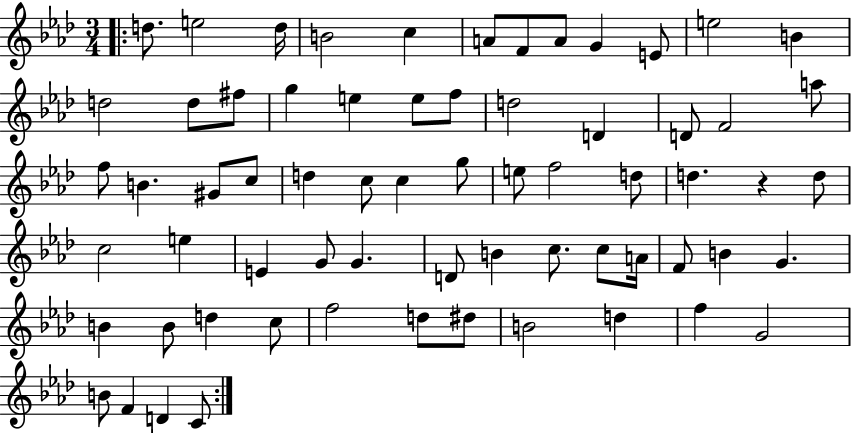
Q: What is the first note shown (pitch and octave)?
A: D5